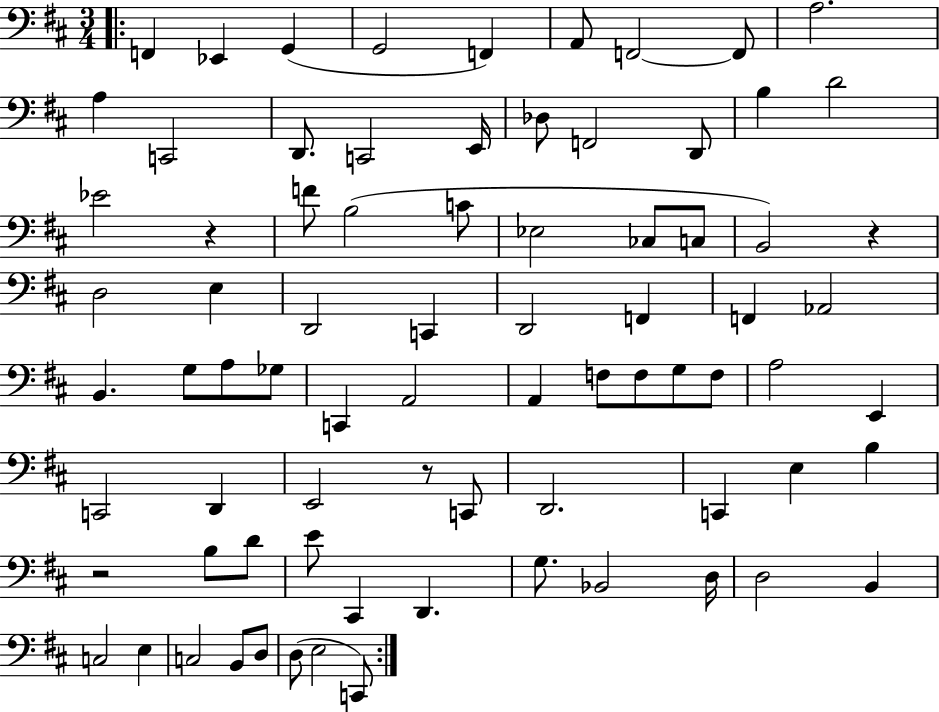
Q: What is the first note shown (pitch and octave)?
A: F2